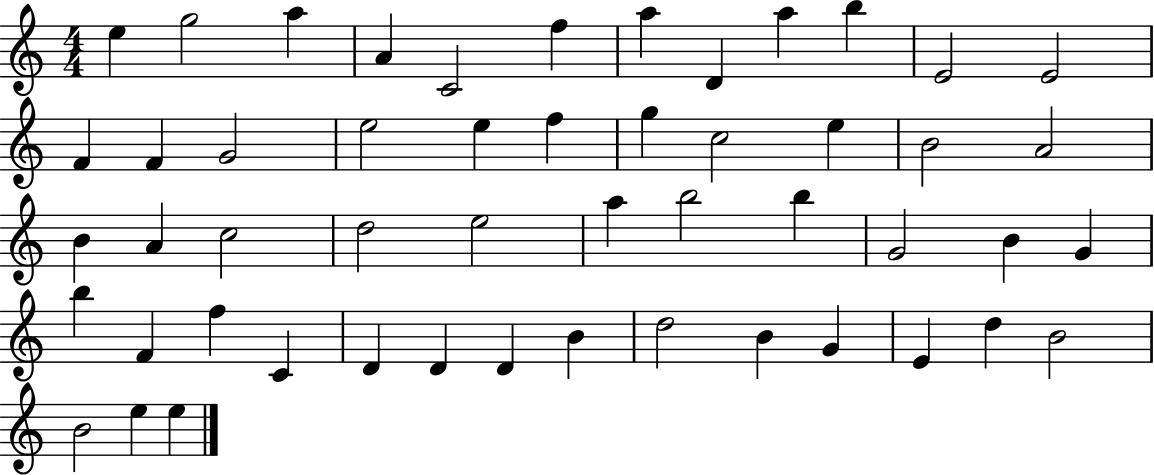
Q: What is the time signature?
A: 4/4